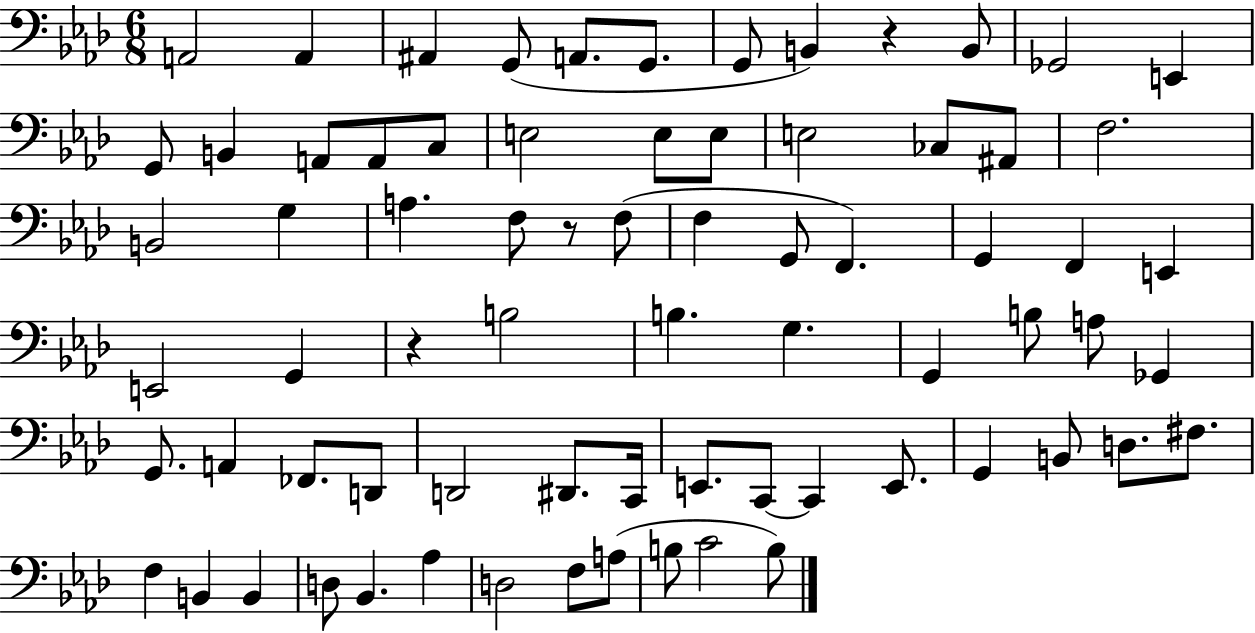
{
  \clef bass
  \numericTimeSignature
  \time 6/8
  \key aes \major
  a,2 a,4 | ais,4 g,8( a,8. g,8. | g,8 b,4) r4 b,8 | ges,2 e,4 | \break g,8 b,4 a,8 a,8 c8 | e2 e8 e8 | e2 ces8 ais,8 | f2. | \break b,2 g4 | a4. f8 r8 f8( | f4 g,8 f,4.) | g,4 f,4 e,4 | \break e,2 g,4 | r4 b2 | b4. g4. | g,4 b8 a8 ges,4 | \break g,8. a,4 fes,8. d,8 | d,2 dis,8. c,16 | e,8. c,8~ c,4 e,8. | g,4 b,8 d8. fis8. | \break f4 b,4 b,4 | d8 bes,4. aes4 | d2 f8 a8( | b8 c'2 b8) | \break \bar "|."
}